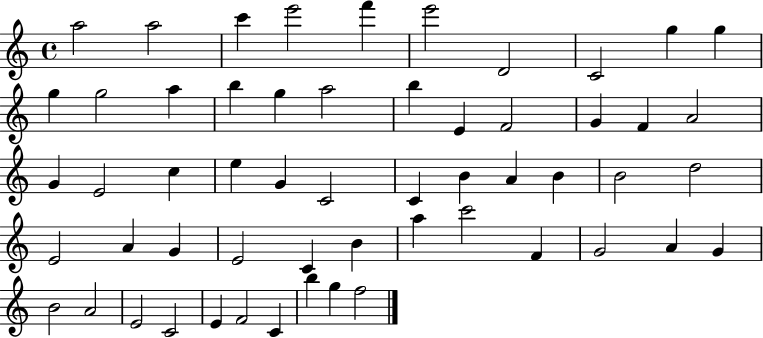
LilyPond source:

{
  \clef treble
  \time 4/4
  \defaultTimeSignature
  \key c \major
  a''2 a''2 | c'''4 e'''2 f'''4 | e'''2 d'2 | c'2 g''4 g''4 | \break g''4 g''2 a''4 | b''4 g''4 a''2 | b''4 e'4 f'2 | g'4 f'4 a'2 | \break g'4 e'2 c''4 | e''4 g'4 c'2 | c'4 b'4 a'4 b'4 | b'2 d''2 | \break e'2 a'4 g'4 | e'2 c'4 b'4 | a''4 c'''2 f'4 | g'2 a'4 g'4 | \break b'2 a'2 | e'2 c'2 | e'4 f'2 c'4 | b''4 g''4 f''2 | \break \bar "|."
}